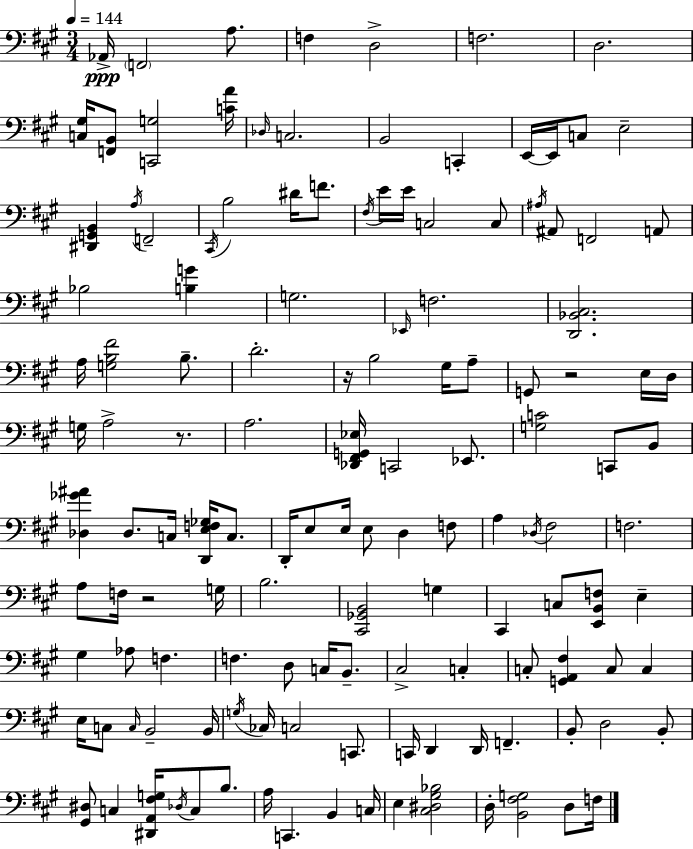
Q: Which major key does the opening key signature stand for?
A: A major